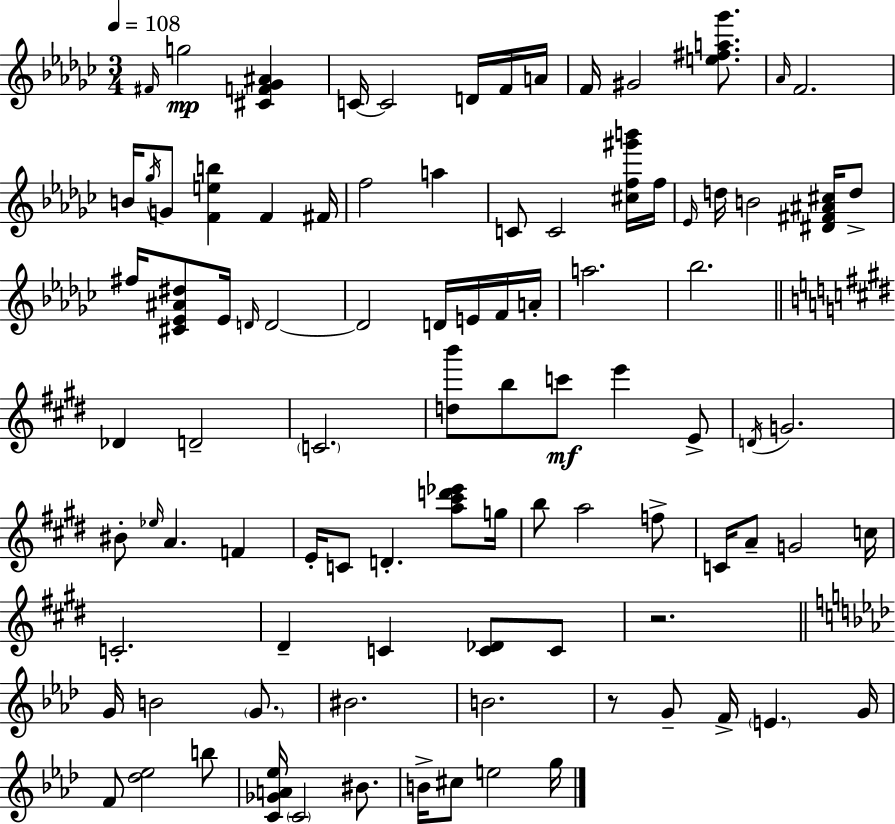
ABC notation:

X:1
T:
M:3/4
L:1/8
Q:1/4=108
K:Ebm
{^F/2} !mp!=g4 [^C=F_G^A]2 | =C/2- =C4 =D/2 F/2 =A/2 | F/2 ^G4 [=e^f=a_g']3/2 | {A/2} F6 |
=B/2 {/g/2} =G [F=e=b]2 F2 ^F/2 | f4 =a2 | =C =C4 [^cf^g'=b']/2 f/2 | {E/2} =d/2 =B4 [^D^F^A^c]/2 !accent!=d |
^f/2 [^CE^A^d] E/2 {=D/2} =D4- | =D4 =D/2 =E/2 F/2 .=A/2 | =a6 | b6 ||
K:E
_D2 !tenuto!=D4 | =C6 | [=db'] b !mf!=c' e'2 !accent!E | {/=D/2} =G6 |
.^B {_e/2} A3 =F2 | .E/2 =C .=D3 [a^c'=d'_e'] =g/2 | b a4 !accent!=f | =C/2 !tenuto!A =G4 =c/2 |
.=C6 | !tenuto!D2 =C2 [=C_D] =C | z6 ||
K:Fm
G/2 =B4 G3/2 | ^B6 | =B6 | z !tenuto!G !accent!F/2 =E3 G/2 |
F [de]4 =b | [C_G=Ae]/2 C4 ^B3/2 | !accent!=B/2 ^c =e4 g/2 |]